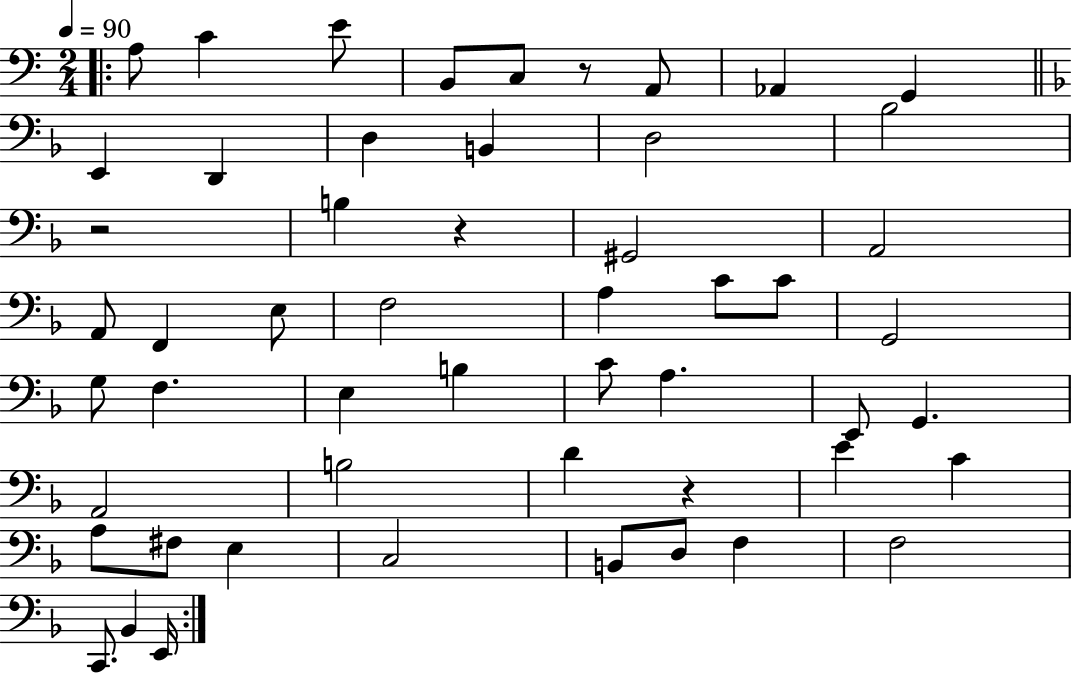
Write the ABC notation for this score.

X:1
T:
M:2/4
L:1/8
Q:1/4=90
K:C clef=bass
|: A, C2 E | B,, C, z A,, | _A,,2 G,,2 ||
K:F clef=bass
E,,2 D,,2 | D,2 =B,,2 | D,4 | B,4 |
z4 | =B,2 z2 | ^G,,4 | A,,4 |
A,, F,,2 E, | F,4 | A,2 C C | G,,4 |
G, F,3 | E,2 =B,2 | C A,3 | E,, G,,3 |
A,,4 | =B,4 | D2 z2 | E2 C2 |
A, ^F, E,2 | C,4 | =B,, D, F,2 | F,4 |
C,,3/2 B,,2 E,,/2 :|